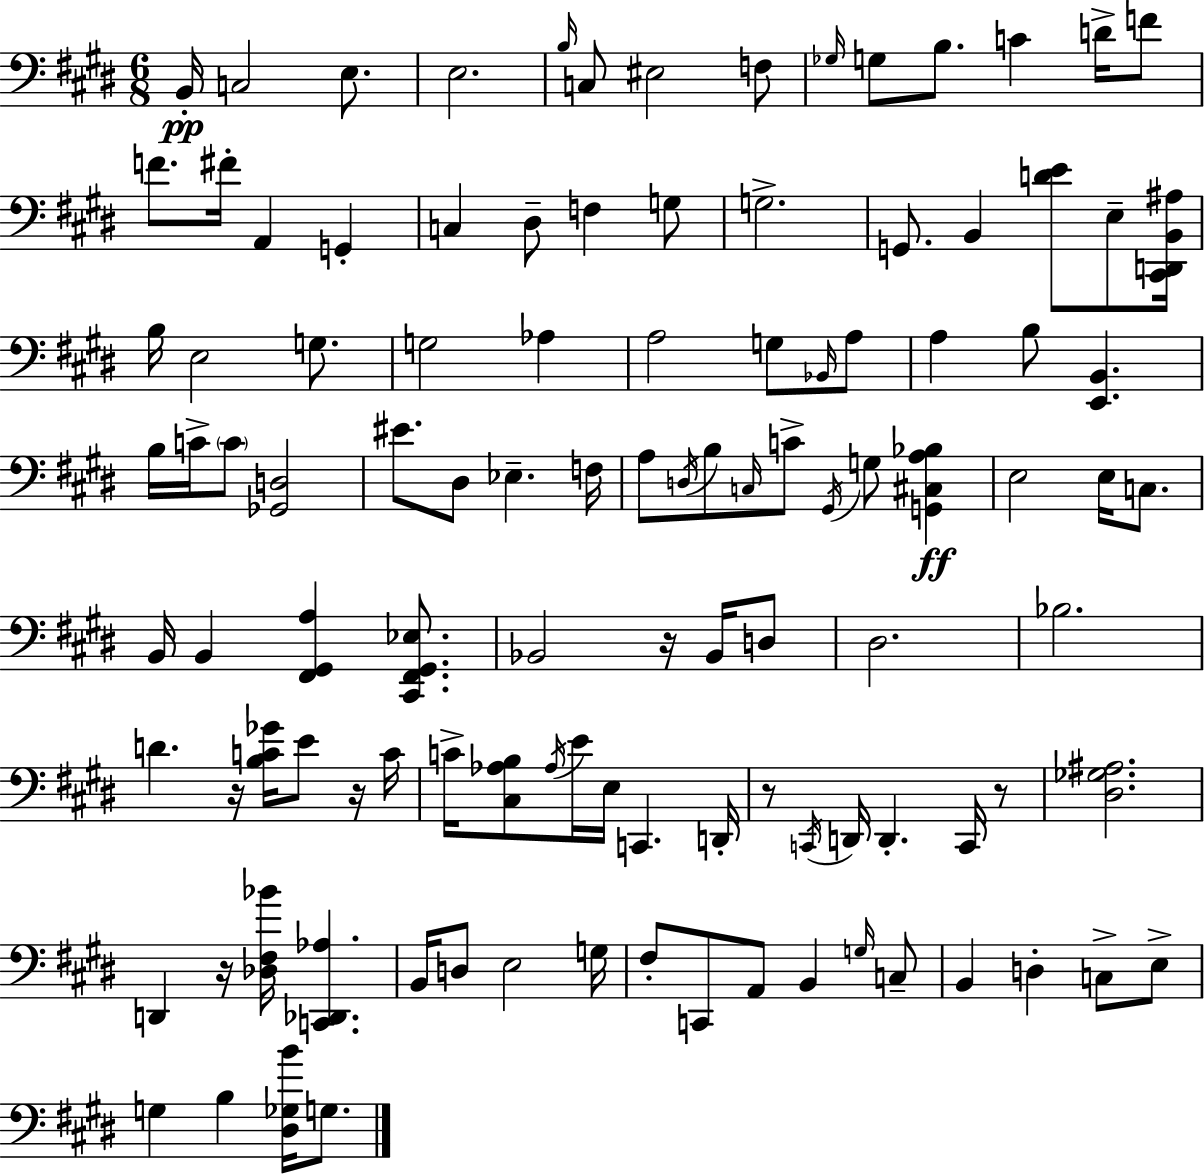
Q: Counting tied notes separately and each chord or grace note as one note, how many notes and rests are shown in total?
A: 111